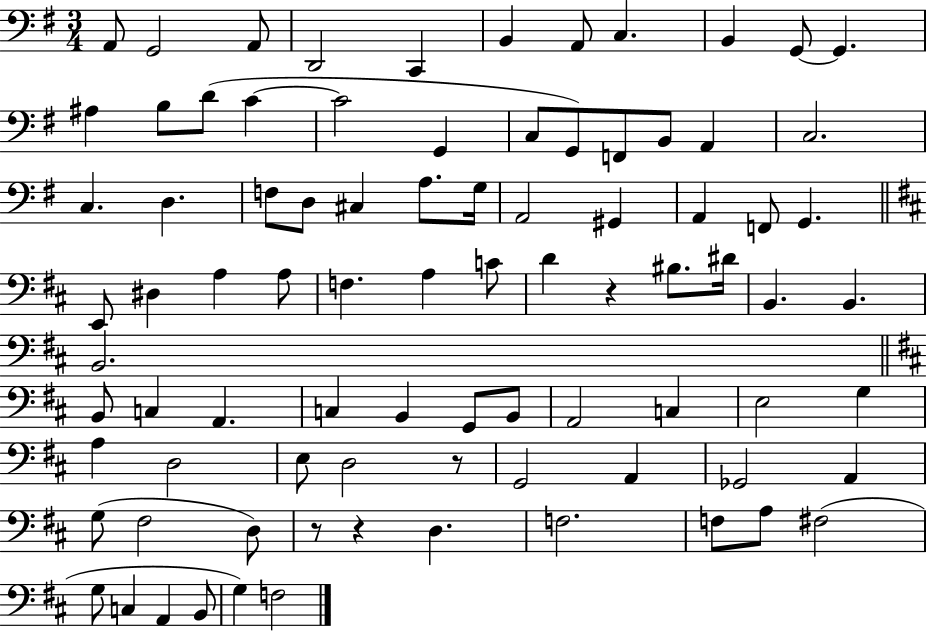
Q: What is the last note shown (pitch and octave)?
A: F3